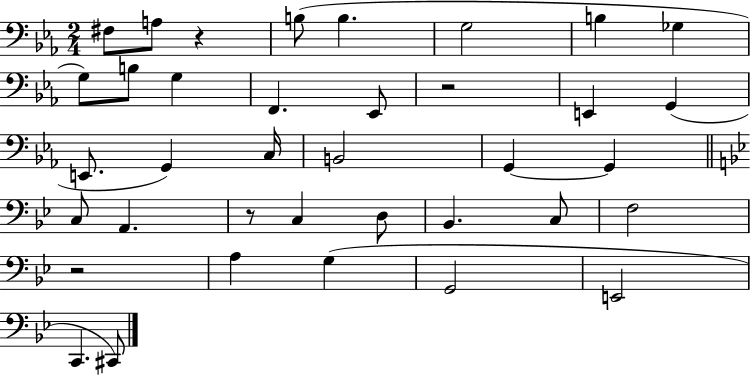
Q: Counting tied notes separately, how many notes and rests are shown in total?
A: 37